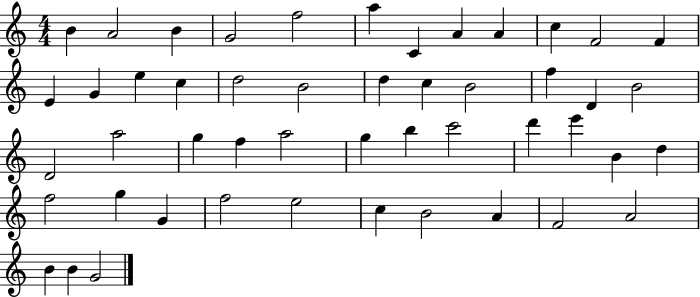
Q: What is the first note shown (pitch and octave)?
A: B4